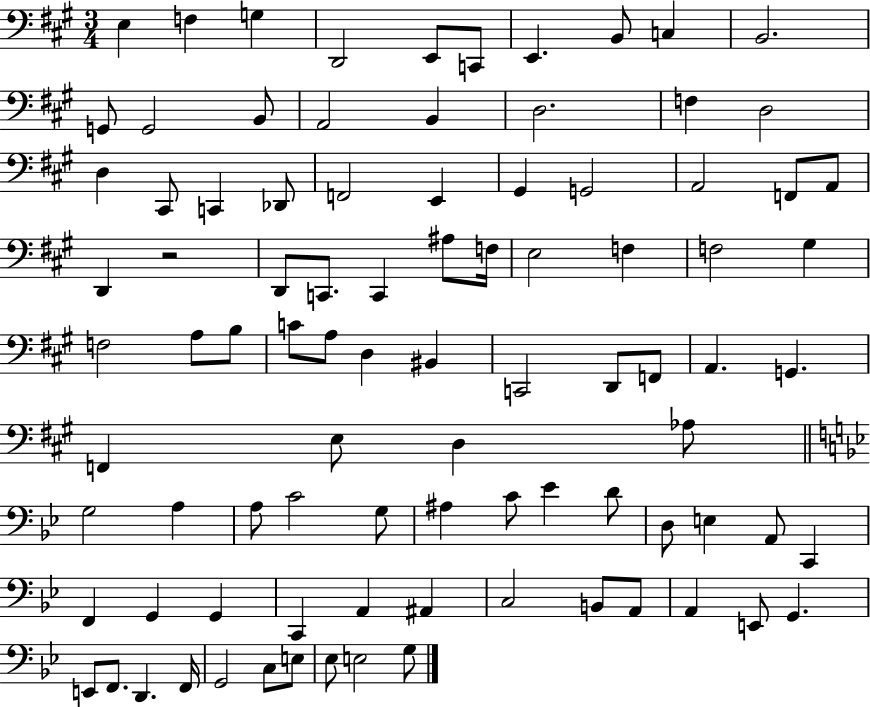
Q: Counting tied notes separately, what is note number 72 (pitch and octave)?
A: C2